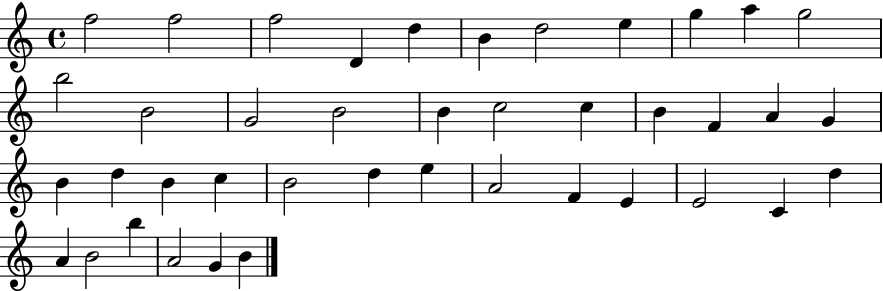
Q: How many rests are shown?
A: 0